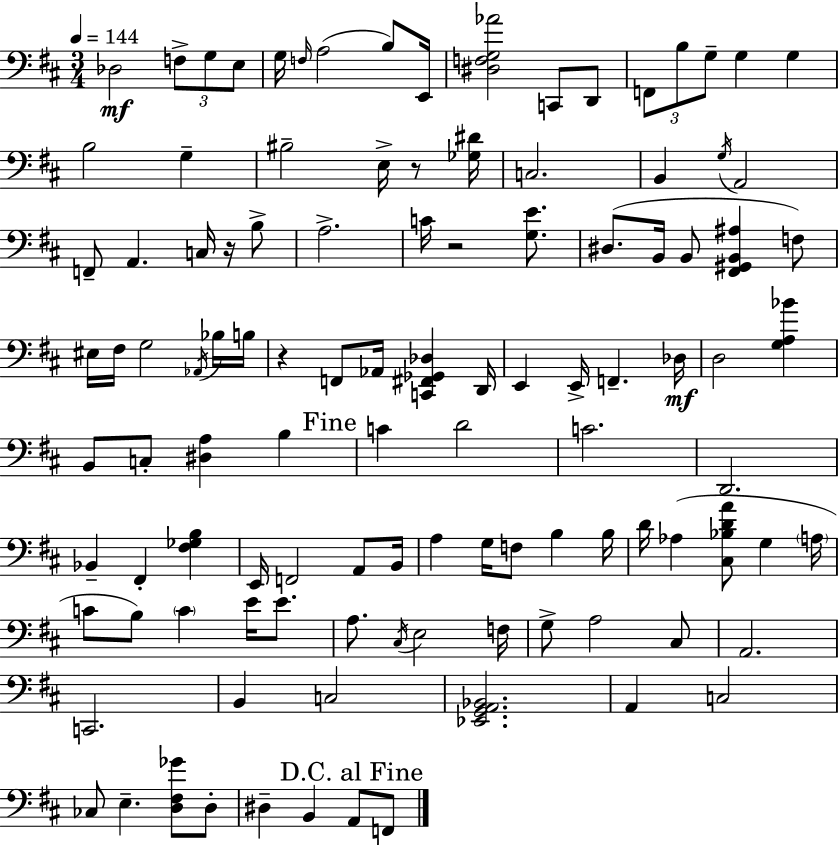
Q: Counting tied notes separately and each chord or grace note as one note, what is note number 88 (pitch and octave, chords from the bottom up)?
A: F3